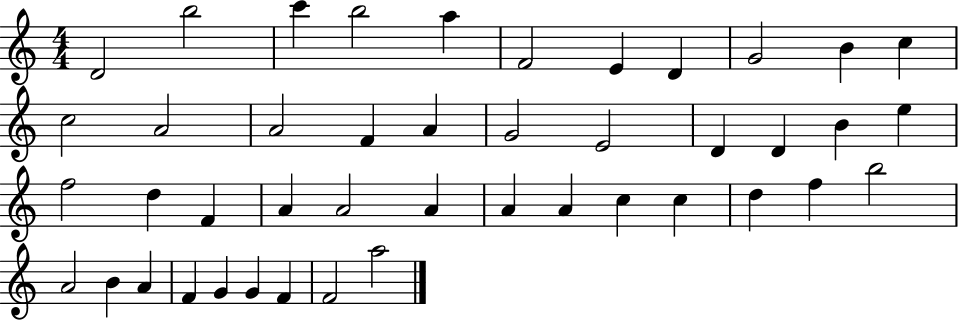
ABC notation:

X:1
T:
M:4/4
L:1/8
K:C
D4 b4 | c'2 b4 a2 | F4 E2 D2 | G4 B2 c2 |
c4 A4 | A4 F2 A2 | G4 E4 | D2 D2 B2 e2 |
f4 d2 F2 | A2 A4 A2 | A2 A2 c2 c2 | d2 f2 b4 |
A4 B2 A2 | F2 G2 G2 F2 | F4 a4 |]